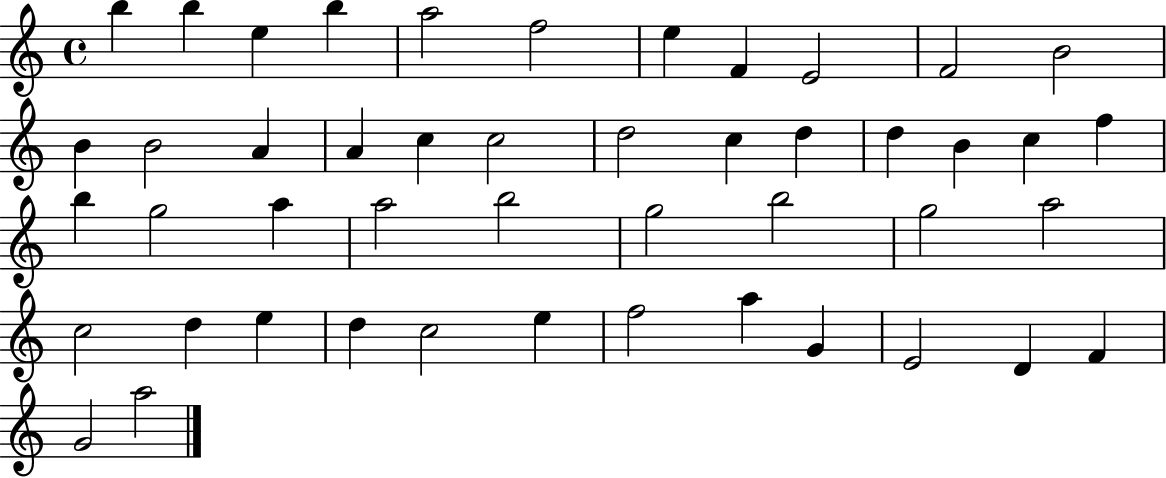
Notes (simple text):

B5/q B5/q E5/q B5/q A5/h F5/h E5/q F4/q E4/h F4/h B4/h B4/q B4/h A4/q A4/q C5/q C5/h D5/h C5/q D5/q D5/q B4/q C5/q F5/q B5/q G5/h A5/q A5/h B5/h G5/h B5/h G5/h A5/h C5/h D5/q E5/q D5/q C5/h E5/q F5/h A5/q G4/q E4/h D4/q F4/q G4/h A5/h